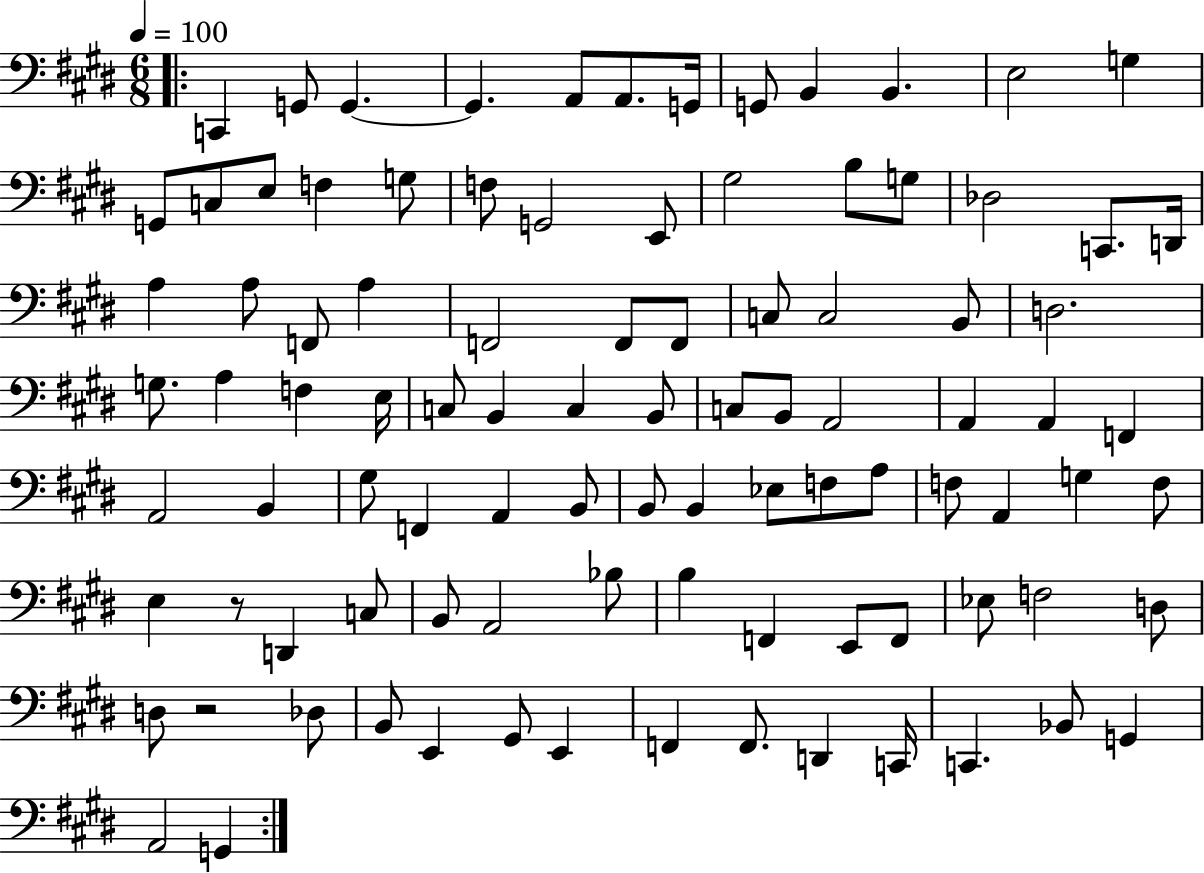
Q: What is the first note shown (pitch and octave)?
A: C2